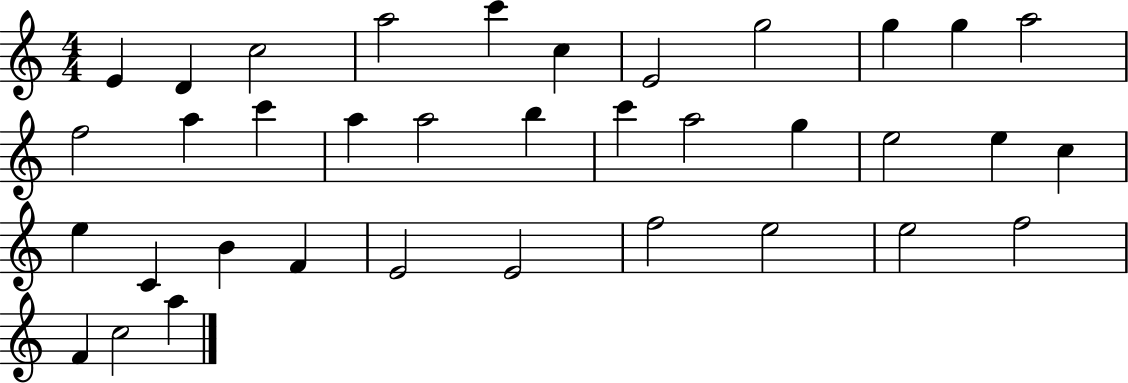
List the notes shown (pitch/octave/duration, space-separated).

E4/q D4/q C5/h A5/h C6/q C5/q E4/h G5/h G5/q G5/q A5/h F5/h A5/q C6/q A5/q A5/h B5/q C6/q A5/h G5/q E5/h E5/q C5/q E5/q C4/q B4/q F4/q E4/h E4/h F5/h E5/h E5/h F5/h F4/q C5/h A5/q